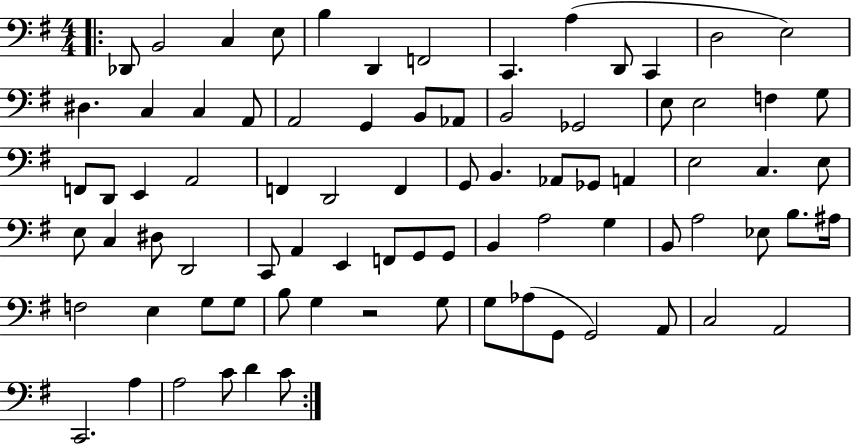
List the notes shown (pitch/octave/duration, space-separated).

Db2/e B2/h C3/q E3/e B3/q D2/q F2/h C2/q. A3/q D2/e C2/q D3/h E3/h D#3/q. C3/q C3/q A2/e A2/h G2/q B2/e Ab2/e B2/h Gb2/h E3/e E3/h F3/q G3/e F2/e D2/e E2/q A2/h F2/q D2/h F2/q G2/e B2/q. Ab2/e Gb2/e A2/q E3/h C3/q. E3/e E3/e C3/q D#3/e D2/h C2/e A2/q E2/q F2/e G2/e G2/e B2/q A3/h G3/q B2/e A3/h Eb3/e B3/e. A#3/s F3/h E3/q G3/e G3/e B3/e G3/q R/h G3/e G3/e Ab3/e G2/e G2/h A2/e C3/h A2/h C2/h. A3/q A3/h C4/e D4/q C4/e